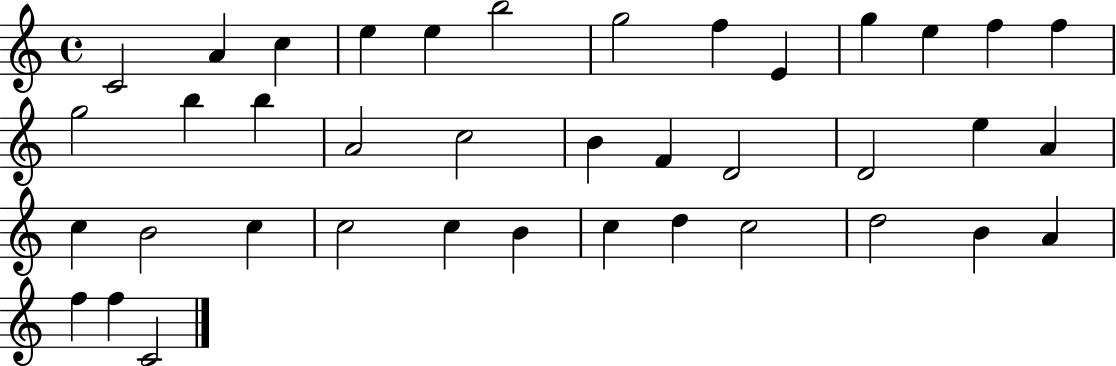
X:1
T:
M:C
L:1/8
K:C
C4 A2 c2 | e2 e2 b4 | g4 f2 E2 | g2 e2 f2 f2 |
g4 b2 b2 | A4 c4 | B2 F2 D4 | D4 e2 A2 |
c2 B4 c2 | c4 c2 B2 | c2 d2 c4 | d4 B2 A2 |
f2 f2 C4 |]